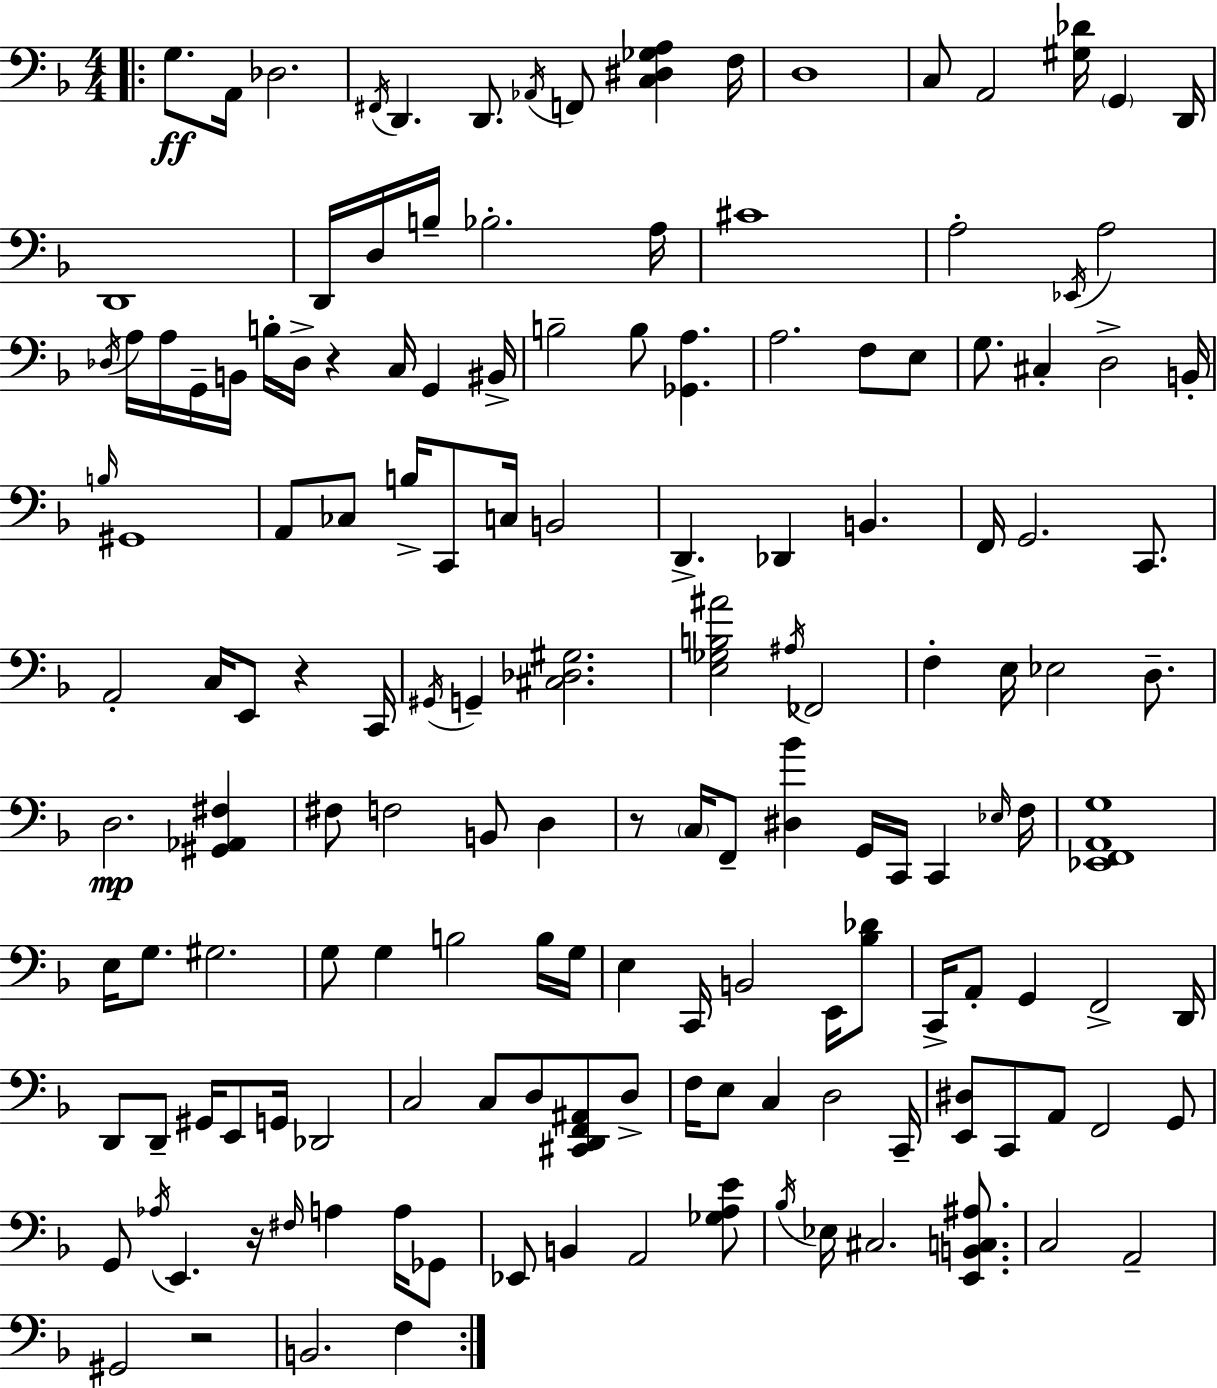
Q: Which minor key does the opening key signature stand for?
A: D minor